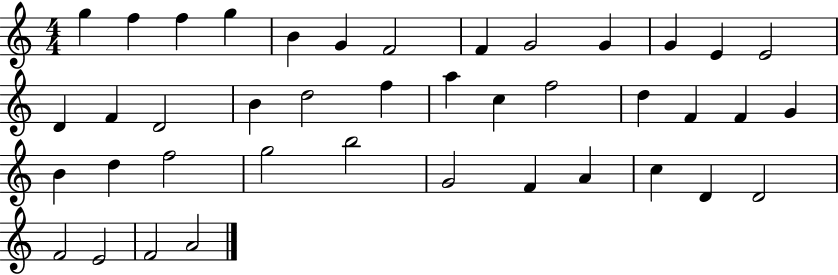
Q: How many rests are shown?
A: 0